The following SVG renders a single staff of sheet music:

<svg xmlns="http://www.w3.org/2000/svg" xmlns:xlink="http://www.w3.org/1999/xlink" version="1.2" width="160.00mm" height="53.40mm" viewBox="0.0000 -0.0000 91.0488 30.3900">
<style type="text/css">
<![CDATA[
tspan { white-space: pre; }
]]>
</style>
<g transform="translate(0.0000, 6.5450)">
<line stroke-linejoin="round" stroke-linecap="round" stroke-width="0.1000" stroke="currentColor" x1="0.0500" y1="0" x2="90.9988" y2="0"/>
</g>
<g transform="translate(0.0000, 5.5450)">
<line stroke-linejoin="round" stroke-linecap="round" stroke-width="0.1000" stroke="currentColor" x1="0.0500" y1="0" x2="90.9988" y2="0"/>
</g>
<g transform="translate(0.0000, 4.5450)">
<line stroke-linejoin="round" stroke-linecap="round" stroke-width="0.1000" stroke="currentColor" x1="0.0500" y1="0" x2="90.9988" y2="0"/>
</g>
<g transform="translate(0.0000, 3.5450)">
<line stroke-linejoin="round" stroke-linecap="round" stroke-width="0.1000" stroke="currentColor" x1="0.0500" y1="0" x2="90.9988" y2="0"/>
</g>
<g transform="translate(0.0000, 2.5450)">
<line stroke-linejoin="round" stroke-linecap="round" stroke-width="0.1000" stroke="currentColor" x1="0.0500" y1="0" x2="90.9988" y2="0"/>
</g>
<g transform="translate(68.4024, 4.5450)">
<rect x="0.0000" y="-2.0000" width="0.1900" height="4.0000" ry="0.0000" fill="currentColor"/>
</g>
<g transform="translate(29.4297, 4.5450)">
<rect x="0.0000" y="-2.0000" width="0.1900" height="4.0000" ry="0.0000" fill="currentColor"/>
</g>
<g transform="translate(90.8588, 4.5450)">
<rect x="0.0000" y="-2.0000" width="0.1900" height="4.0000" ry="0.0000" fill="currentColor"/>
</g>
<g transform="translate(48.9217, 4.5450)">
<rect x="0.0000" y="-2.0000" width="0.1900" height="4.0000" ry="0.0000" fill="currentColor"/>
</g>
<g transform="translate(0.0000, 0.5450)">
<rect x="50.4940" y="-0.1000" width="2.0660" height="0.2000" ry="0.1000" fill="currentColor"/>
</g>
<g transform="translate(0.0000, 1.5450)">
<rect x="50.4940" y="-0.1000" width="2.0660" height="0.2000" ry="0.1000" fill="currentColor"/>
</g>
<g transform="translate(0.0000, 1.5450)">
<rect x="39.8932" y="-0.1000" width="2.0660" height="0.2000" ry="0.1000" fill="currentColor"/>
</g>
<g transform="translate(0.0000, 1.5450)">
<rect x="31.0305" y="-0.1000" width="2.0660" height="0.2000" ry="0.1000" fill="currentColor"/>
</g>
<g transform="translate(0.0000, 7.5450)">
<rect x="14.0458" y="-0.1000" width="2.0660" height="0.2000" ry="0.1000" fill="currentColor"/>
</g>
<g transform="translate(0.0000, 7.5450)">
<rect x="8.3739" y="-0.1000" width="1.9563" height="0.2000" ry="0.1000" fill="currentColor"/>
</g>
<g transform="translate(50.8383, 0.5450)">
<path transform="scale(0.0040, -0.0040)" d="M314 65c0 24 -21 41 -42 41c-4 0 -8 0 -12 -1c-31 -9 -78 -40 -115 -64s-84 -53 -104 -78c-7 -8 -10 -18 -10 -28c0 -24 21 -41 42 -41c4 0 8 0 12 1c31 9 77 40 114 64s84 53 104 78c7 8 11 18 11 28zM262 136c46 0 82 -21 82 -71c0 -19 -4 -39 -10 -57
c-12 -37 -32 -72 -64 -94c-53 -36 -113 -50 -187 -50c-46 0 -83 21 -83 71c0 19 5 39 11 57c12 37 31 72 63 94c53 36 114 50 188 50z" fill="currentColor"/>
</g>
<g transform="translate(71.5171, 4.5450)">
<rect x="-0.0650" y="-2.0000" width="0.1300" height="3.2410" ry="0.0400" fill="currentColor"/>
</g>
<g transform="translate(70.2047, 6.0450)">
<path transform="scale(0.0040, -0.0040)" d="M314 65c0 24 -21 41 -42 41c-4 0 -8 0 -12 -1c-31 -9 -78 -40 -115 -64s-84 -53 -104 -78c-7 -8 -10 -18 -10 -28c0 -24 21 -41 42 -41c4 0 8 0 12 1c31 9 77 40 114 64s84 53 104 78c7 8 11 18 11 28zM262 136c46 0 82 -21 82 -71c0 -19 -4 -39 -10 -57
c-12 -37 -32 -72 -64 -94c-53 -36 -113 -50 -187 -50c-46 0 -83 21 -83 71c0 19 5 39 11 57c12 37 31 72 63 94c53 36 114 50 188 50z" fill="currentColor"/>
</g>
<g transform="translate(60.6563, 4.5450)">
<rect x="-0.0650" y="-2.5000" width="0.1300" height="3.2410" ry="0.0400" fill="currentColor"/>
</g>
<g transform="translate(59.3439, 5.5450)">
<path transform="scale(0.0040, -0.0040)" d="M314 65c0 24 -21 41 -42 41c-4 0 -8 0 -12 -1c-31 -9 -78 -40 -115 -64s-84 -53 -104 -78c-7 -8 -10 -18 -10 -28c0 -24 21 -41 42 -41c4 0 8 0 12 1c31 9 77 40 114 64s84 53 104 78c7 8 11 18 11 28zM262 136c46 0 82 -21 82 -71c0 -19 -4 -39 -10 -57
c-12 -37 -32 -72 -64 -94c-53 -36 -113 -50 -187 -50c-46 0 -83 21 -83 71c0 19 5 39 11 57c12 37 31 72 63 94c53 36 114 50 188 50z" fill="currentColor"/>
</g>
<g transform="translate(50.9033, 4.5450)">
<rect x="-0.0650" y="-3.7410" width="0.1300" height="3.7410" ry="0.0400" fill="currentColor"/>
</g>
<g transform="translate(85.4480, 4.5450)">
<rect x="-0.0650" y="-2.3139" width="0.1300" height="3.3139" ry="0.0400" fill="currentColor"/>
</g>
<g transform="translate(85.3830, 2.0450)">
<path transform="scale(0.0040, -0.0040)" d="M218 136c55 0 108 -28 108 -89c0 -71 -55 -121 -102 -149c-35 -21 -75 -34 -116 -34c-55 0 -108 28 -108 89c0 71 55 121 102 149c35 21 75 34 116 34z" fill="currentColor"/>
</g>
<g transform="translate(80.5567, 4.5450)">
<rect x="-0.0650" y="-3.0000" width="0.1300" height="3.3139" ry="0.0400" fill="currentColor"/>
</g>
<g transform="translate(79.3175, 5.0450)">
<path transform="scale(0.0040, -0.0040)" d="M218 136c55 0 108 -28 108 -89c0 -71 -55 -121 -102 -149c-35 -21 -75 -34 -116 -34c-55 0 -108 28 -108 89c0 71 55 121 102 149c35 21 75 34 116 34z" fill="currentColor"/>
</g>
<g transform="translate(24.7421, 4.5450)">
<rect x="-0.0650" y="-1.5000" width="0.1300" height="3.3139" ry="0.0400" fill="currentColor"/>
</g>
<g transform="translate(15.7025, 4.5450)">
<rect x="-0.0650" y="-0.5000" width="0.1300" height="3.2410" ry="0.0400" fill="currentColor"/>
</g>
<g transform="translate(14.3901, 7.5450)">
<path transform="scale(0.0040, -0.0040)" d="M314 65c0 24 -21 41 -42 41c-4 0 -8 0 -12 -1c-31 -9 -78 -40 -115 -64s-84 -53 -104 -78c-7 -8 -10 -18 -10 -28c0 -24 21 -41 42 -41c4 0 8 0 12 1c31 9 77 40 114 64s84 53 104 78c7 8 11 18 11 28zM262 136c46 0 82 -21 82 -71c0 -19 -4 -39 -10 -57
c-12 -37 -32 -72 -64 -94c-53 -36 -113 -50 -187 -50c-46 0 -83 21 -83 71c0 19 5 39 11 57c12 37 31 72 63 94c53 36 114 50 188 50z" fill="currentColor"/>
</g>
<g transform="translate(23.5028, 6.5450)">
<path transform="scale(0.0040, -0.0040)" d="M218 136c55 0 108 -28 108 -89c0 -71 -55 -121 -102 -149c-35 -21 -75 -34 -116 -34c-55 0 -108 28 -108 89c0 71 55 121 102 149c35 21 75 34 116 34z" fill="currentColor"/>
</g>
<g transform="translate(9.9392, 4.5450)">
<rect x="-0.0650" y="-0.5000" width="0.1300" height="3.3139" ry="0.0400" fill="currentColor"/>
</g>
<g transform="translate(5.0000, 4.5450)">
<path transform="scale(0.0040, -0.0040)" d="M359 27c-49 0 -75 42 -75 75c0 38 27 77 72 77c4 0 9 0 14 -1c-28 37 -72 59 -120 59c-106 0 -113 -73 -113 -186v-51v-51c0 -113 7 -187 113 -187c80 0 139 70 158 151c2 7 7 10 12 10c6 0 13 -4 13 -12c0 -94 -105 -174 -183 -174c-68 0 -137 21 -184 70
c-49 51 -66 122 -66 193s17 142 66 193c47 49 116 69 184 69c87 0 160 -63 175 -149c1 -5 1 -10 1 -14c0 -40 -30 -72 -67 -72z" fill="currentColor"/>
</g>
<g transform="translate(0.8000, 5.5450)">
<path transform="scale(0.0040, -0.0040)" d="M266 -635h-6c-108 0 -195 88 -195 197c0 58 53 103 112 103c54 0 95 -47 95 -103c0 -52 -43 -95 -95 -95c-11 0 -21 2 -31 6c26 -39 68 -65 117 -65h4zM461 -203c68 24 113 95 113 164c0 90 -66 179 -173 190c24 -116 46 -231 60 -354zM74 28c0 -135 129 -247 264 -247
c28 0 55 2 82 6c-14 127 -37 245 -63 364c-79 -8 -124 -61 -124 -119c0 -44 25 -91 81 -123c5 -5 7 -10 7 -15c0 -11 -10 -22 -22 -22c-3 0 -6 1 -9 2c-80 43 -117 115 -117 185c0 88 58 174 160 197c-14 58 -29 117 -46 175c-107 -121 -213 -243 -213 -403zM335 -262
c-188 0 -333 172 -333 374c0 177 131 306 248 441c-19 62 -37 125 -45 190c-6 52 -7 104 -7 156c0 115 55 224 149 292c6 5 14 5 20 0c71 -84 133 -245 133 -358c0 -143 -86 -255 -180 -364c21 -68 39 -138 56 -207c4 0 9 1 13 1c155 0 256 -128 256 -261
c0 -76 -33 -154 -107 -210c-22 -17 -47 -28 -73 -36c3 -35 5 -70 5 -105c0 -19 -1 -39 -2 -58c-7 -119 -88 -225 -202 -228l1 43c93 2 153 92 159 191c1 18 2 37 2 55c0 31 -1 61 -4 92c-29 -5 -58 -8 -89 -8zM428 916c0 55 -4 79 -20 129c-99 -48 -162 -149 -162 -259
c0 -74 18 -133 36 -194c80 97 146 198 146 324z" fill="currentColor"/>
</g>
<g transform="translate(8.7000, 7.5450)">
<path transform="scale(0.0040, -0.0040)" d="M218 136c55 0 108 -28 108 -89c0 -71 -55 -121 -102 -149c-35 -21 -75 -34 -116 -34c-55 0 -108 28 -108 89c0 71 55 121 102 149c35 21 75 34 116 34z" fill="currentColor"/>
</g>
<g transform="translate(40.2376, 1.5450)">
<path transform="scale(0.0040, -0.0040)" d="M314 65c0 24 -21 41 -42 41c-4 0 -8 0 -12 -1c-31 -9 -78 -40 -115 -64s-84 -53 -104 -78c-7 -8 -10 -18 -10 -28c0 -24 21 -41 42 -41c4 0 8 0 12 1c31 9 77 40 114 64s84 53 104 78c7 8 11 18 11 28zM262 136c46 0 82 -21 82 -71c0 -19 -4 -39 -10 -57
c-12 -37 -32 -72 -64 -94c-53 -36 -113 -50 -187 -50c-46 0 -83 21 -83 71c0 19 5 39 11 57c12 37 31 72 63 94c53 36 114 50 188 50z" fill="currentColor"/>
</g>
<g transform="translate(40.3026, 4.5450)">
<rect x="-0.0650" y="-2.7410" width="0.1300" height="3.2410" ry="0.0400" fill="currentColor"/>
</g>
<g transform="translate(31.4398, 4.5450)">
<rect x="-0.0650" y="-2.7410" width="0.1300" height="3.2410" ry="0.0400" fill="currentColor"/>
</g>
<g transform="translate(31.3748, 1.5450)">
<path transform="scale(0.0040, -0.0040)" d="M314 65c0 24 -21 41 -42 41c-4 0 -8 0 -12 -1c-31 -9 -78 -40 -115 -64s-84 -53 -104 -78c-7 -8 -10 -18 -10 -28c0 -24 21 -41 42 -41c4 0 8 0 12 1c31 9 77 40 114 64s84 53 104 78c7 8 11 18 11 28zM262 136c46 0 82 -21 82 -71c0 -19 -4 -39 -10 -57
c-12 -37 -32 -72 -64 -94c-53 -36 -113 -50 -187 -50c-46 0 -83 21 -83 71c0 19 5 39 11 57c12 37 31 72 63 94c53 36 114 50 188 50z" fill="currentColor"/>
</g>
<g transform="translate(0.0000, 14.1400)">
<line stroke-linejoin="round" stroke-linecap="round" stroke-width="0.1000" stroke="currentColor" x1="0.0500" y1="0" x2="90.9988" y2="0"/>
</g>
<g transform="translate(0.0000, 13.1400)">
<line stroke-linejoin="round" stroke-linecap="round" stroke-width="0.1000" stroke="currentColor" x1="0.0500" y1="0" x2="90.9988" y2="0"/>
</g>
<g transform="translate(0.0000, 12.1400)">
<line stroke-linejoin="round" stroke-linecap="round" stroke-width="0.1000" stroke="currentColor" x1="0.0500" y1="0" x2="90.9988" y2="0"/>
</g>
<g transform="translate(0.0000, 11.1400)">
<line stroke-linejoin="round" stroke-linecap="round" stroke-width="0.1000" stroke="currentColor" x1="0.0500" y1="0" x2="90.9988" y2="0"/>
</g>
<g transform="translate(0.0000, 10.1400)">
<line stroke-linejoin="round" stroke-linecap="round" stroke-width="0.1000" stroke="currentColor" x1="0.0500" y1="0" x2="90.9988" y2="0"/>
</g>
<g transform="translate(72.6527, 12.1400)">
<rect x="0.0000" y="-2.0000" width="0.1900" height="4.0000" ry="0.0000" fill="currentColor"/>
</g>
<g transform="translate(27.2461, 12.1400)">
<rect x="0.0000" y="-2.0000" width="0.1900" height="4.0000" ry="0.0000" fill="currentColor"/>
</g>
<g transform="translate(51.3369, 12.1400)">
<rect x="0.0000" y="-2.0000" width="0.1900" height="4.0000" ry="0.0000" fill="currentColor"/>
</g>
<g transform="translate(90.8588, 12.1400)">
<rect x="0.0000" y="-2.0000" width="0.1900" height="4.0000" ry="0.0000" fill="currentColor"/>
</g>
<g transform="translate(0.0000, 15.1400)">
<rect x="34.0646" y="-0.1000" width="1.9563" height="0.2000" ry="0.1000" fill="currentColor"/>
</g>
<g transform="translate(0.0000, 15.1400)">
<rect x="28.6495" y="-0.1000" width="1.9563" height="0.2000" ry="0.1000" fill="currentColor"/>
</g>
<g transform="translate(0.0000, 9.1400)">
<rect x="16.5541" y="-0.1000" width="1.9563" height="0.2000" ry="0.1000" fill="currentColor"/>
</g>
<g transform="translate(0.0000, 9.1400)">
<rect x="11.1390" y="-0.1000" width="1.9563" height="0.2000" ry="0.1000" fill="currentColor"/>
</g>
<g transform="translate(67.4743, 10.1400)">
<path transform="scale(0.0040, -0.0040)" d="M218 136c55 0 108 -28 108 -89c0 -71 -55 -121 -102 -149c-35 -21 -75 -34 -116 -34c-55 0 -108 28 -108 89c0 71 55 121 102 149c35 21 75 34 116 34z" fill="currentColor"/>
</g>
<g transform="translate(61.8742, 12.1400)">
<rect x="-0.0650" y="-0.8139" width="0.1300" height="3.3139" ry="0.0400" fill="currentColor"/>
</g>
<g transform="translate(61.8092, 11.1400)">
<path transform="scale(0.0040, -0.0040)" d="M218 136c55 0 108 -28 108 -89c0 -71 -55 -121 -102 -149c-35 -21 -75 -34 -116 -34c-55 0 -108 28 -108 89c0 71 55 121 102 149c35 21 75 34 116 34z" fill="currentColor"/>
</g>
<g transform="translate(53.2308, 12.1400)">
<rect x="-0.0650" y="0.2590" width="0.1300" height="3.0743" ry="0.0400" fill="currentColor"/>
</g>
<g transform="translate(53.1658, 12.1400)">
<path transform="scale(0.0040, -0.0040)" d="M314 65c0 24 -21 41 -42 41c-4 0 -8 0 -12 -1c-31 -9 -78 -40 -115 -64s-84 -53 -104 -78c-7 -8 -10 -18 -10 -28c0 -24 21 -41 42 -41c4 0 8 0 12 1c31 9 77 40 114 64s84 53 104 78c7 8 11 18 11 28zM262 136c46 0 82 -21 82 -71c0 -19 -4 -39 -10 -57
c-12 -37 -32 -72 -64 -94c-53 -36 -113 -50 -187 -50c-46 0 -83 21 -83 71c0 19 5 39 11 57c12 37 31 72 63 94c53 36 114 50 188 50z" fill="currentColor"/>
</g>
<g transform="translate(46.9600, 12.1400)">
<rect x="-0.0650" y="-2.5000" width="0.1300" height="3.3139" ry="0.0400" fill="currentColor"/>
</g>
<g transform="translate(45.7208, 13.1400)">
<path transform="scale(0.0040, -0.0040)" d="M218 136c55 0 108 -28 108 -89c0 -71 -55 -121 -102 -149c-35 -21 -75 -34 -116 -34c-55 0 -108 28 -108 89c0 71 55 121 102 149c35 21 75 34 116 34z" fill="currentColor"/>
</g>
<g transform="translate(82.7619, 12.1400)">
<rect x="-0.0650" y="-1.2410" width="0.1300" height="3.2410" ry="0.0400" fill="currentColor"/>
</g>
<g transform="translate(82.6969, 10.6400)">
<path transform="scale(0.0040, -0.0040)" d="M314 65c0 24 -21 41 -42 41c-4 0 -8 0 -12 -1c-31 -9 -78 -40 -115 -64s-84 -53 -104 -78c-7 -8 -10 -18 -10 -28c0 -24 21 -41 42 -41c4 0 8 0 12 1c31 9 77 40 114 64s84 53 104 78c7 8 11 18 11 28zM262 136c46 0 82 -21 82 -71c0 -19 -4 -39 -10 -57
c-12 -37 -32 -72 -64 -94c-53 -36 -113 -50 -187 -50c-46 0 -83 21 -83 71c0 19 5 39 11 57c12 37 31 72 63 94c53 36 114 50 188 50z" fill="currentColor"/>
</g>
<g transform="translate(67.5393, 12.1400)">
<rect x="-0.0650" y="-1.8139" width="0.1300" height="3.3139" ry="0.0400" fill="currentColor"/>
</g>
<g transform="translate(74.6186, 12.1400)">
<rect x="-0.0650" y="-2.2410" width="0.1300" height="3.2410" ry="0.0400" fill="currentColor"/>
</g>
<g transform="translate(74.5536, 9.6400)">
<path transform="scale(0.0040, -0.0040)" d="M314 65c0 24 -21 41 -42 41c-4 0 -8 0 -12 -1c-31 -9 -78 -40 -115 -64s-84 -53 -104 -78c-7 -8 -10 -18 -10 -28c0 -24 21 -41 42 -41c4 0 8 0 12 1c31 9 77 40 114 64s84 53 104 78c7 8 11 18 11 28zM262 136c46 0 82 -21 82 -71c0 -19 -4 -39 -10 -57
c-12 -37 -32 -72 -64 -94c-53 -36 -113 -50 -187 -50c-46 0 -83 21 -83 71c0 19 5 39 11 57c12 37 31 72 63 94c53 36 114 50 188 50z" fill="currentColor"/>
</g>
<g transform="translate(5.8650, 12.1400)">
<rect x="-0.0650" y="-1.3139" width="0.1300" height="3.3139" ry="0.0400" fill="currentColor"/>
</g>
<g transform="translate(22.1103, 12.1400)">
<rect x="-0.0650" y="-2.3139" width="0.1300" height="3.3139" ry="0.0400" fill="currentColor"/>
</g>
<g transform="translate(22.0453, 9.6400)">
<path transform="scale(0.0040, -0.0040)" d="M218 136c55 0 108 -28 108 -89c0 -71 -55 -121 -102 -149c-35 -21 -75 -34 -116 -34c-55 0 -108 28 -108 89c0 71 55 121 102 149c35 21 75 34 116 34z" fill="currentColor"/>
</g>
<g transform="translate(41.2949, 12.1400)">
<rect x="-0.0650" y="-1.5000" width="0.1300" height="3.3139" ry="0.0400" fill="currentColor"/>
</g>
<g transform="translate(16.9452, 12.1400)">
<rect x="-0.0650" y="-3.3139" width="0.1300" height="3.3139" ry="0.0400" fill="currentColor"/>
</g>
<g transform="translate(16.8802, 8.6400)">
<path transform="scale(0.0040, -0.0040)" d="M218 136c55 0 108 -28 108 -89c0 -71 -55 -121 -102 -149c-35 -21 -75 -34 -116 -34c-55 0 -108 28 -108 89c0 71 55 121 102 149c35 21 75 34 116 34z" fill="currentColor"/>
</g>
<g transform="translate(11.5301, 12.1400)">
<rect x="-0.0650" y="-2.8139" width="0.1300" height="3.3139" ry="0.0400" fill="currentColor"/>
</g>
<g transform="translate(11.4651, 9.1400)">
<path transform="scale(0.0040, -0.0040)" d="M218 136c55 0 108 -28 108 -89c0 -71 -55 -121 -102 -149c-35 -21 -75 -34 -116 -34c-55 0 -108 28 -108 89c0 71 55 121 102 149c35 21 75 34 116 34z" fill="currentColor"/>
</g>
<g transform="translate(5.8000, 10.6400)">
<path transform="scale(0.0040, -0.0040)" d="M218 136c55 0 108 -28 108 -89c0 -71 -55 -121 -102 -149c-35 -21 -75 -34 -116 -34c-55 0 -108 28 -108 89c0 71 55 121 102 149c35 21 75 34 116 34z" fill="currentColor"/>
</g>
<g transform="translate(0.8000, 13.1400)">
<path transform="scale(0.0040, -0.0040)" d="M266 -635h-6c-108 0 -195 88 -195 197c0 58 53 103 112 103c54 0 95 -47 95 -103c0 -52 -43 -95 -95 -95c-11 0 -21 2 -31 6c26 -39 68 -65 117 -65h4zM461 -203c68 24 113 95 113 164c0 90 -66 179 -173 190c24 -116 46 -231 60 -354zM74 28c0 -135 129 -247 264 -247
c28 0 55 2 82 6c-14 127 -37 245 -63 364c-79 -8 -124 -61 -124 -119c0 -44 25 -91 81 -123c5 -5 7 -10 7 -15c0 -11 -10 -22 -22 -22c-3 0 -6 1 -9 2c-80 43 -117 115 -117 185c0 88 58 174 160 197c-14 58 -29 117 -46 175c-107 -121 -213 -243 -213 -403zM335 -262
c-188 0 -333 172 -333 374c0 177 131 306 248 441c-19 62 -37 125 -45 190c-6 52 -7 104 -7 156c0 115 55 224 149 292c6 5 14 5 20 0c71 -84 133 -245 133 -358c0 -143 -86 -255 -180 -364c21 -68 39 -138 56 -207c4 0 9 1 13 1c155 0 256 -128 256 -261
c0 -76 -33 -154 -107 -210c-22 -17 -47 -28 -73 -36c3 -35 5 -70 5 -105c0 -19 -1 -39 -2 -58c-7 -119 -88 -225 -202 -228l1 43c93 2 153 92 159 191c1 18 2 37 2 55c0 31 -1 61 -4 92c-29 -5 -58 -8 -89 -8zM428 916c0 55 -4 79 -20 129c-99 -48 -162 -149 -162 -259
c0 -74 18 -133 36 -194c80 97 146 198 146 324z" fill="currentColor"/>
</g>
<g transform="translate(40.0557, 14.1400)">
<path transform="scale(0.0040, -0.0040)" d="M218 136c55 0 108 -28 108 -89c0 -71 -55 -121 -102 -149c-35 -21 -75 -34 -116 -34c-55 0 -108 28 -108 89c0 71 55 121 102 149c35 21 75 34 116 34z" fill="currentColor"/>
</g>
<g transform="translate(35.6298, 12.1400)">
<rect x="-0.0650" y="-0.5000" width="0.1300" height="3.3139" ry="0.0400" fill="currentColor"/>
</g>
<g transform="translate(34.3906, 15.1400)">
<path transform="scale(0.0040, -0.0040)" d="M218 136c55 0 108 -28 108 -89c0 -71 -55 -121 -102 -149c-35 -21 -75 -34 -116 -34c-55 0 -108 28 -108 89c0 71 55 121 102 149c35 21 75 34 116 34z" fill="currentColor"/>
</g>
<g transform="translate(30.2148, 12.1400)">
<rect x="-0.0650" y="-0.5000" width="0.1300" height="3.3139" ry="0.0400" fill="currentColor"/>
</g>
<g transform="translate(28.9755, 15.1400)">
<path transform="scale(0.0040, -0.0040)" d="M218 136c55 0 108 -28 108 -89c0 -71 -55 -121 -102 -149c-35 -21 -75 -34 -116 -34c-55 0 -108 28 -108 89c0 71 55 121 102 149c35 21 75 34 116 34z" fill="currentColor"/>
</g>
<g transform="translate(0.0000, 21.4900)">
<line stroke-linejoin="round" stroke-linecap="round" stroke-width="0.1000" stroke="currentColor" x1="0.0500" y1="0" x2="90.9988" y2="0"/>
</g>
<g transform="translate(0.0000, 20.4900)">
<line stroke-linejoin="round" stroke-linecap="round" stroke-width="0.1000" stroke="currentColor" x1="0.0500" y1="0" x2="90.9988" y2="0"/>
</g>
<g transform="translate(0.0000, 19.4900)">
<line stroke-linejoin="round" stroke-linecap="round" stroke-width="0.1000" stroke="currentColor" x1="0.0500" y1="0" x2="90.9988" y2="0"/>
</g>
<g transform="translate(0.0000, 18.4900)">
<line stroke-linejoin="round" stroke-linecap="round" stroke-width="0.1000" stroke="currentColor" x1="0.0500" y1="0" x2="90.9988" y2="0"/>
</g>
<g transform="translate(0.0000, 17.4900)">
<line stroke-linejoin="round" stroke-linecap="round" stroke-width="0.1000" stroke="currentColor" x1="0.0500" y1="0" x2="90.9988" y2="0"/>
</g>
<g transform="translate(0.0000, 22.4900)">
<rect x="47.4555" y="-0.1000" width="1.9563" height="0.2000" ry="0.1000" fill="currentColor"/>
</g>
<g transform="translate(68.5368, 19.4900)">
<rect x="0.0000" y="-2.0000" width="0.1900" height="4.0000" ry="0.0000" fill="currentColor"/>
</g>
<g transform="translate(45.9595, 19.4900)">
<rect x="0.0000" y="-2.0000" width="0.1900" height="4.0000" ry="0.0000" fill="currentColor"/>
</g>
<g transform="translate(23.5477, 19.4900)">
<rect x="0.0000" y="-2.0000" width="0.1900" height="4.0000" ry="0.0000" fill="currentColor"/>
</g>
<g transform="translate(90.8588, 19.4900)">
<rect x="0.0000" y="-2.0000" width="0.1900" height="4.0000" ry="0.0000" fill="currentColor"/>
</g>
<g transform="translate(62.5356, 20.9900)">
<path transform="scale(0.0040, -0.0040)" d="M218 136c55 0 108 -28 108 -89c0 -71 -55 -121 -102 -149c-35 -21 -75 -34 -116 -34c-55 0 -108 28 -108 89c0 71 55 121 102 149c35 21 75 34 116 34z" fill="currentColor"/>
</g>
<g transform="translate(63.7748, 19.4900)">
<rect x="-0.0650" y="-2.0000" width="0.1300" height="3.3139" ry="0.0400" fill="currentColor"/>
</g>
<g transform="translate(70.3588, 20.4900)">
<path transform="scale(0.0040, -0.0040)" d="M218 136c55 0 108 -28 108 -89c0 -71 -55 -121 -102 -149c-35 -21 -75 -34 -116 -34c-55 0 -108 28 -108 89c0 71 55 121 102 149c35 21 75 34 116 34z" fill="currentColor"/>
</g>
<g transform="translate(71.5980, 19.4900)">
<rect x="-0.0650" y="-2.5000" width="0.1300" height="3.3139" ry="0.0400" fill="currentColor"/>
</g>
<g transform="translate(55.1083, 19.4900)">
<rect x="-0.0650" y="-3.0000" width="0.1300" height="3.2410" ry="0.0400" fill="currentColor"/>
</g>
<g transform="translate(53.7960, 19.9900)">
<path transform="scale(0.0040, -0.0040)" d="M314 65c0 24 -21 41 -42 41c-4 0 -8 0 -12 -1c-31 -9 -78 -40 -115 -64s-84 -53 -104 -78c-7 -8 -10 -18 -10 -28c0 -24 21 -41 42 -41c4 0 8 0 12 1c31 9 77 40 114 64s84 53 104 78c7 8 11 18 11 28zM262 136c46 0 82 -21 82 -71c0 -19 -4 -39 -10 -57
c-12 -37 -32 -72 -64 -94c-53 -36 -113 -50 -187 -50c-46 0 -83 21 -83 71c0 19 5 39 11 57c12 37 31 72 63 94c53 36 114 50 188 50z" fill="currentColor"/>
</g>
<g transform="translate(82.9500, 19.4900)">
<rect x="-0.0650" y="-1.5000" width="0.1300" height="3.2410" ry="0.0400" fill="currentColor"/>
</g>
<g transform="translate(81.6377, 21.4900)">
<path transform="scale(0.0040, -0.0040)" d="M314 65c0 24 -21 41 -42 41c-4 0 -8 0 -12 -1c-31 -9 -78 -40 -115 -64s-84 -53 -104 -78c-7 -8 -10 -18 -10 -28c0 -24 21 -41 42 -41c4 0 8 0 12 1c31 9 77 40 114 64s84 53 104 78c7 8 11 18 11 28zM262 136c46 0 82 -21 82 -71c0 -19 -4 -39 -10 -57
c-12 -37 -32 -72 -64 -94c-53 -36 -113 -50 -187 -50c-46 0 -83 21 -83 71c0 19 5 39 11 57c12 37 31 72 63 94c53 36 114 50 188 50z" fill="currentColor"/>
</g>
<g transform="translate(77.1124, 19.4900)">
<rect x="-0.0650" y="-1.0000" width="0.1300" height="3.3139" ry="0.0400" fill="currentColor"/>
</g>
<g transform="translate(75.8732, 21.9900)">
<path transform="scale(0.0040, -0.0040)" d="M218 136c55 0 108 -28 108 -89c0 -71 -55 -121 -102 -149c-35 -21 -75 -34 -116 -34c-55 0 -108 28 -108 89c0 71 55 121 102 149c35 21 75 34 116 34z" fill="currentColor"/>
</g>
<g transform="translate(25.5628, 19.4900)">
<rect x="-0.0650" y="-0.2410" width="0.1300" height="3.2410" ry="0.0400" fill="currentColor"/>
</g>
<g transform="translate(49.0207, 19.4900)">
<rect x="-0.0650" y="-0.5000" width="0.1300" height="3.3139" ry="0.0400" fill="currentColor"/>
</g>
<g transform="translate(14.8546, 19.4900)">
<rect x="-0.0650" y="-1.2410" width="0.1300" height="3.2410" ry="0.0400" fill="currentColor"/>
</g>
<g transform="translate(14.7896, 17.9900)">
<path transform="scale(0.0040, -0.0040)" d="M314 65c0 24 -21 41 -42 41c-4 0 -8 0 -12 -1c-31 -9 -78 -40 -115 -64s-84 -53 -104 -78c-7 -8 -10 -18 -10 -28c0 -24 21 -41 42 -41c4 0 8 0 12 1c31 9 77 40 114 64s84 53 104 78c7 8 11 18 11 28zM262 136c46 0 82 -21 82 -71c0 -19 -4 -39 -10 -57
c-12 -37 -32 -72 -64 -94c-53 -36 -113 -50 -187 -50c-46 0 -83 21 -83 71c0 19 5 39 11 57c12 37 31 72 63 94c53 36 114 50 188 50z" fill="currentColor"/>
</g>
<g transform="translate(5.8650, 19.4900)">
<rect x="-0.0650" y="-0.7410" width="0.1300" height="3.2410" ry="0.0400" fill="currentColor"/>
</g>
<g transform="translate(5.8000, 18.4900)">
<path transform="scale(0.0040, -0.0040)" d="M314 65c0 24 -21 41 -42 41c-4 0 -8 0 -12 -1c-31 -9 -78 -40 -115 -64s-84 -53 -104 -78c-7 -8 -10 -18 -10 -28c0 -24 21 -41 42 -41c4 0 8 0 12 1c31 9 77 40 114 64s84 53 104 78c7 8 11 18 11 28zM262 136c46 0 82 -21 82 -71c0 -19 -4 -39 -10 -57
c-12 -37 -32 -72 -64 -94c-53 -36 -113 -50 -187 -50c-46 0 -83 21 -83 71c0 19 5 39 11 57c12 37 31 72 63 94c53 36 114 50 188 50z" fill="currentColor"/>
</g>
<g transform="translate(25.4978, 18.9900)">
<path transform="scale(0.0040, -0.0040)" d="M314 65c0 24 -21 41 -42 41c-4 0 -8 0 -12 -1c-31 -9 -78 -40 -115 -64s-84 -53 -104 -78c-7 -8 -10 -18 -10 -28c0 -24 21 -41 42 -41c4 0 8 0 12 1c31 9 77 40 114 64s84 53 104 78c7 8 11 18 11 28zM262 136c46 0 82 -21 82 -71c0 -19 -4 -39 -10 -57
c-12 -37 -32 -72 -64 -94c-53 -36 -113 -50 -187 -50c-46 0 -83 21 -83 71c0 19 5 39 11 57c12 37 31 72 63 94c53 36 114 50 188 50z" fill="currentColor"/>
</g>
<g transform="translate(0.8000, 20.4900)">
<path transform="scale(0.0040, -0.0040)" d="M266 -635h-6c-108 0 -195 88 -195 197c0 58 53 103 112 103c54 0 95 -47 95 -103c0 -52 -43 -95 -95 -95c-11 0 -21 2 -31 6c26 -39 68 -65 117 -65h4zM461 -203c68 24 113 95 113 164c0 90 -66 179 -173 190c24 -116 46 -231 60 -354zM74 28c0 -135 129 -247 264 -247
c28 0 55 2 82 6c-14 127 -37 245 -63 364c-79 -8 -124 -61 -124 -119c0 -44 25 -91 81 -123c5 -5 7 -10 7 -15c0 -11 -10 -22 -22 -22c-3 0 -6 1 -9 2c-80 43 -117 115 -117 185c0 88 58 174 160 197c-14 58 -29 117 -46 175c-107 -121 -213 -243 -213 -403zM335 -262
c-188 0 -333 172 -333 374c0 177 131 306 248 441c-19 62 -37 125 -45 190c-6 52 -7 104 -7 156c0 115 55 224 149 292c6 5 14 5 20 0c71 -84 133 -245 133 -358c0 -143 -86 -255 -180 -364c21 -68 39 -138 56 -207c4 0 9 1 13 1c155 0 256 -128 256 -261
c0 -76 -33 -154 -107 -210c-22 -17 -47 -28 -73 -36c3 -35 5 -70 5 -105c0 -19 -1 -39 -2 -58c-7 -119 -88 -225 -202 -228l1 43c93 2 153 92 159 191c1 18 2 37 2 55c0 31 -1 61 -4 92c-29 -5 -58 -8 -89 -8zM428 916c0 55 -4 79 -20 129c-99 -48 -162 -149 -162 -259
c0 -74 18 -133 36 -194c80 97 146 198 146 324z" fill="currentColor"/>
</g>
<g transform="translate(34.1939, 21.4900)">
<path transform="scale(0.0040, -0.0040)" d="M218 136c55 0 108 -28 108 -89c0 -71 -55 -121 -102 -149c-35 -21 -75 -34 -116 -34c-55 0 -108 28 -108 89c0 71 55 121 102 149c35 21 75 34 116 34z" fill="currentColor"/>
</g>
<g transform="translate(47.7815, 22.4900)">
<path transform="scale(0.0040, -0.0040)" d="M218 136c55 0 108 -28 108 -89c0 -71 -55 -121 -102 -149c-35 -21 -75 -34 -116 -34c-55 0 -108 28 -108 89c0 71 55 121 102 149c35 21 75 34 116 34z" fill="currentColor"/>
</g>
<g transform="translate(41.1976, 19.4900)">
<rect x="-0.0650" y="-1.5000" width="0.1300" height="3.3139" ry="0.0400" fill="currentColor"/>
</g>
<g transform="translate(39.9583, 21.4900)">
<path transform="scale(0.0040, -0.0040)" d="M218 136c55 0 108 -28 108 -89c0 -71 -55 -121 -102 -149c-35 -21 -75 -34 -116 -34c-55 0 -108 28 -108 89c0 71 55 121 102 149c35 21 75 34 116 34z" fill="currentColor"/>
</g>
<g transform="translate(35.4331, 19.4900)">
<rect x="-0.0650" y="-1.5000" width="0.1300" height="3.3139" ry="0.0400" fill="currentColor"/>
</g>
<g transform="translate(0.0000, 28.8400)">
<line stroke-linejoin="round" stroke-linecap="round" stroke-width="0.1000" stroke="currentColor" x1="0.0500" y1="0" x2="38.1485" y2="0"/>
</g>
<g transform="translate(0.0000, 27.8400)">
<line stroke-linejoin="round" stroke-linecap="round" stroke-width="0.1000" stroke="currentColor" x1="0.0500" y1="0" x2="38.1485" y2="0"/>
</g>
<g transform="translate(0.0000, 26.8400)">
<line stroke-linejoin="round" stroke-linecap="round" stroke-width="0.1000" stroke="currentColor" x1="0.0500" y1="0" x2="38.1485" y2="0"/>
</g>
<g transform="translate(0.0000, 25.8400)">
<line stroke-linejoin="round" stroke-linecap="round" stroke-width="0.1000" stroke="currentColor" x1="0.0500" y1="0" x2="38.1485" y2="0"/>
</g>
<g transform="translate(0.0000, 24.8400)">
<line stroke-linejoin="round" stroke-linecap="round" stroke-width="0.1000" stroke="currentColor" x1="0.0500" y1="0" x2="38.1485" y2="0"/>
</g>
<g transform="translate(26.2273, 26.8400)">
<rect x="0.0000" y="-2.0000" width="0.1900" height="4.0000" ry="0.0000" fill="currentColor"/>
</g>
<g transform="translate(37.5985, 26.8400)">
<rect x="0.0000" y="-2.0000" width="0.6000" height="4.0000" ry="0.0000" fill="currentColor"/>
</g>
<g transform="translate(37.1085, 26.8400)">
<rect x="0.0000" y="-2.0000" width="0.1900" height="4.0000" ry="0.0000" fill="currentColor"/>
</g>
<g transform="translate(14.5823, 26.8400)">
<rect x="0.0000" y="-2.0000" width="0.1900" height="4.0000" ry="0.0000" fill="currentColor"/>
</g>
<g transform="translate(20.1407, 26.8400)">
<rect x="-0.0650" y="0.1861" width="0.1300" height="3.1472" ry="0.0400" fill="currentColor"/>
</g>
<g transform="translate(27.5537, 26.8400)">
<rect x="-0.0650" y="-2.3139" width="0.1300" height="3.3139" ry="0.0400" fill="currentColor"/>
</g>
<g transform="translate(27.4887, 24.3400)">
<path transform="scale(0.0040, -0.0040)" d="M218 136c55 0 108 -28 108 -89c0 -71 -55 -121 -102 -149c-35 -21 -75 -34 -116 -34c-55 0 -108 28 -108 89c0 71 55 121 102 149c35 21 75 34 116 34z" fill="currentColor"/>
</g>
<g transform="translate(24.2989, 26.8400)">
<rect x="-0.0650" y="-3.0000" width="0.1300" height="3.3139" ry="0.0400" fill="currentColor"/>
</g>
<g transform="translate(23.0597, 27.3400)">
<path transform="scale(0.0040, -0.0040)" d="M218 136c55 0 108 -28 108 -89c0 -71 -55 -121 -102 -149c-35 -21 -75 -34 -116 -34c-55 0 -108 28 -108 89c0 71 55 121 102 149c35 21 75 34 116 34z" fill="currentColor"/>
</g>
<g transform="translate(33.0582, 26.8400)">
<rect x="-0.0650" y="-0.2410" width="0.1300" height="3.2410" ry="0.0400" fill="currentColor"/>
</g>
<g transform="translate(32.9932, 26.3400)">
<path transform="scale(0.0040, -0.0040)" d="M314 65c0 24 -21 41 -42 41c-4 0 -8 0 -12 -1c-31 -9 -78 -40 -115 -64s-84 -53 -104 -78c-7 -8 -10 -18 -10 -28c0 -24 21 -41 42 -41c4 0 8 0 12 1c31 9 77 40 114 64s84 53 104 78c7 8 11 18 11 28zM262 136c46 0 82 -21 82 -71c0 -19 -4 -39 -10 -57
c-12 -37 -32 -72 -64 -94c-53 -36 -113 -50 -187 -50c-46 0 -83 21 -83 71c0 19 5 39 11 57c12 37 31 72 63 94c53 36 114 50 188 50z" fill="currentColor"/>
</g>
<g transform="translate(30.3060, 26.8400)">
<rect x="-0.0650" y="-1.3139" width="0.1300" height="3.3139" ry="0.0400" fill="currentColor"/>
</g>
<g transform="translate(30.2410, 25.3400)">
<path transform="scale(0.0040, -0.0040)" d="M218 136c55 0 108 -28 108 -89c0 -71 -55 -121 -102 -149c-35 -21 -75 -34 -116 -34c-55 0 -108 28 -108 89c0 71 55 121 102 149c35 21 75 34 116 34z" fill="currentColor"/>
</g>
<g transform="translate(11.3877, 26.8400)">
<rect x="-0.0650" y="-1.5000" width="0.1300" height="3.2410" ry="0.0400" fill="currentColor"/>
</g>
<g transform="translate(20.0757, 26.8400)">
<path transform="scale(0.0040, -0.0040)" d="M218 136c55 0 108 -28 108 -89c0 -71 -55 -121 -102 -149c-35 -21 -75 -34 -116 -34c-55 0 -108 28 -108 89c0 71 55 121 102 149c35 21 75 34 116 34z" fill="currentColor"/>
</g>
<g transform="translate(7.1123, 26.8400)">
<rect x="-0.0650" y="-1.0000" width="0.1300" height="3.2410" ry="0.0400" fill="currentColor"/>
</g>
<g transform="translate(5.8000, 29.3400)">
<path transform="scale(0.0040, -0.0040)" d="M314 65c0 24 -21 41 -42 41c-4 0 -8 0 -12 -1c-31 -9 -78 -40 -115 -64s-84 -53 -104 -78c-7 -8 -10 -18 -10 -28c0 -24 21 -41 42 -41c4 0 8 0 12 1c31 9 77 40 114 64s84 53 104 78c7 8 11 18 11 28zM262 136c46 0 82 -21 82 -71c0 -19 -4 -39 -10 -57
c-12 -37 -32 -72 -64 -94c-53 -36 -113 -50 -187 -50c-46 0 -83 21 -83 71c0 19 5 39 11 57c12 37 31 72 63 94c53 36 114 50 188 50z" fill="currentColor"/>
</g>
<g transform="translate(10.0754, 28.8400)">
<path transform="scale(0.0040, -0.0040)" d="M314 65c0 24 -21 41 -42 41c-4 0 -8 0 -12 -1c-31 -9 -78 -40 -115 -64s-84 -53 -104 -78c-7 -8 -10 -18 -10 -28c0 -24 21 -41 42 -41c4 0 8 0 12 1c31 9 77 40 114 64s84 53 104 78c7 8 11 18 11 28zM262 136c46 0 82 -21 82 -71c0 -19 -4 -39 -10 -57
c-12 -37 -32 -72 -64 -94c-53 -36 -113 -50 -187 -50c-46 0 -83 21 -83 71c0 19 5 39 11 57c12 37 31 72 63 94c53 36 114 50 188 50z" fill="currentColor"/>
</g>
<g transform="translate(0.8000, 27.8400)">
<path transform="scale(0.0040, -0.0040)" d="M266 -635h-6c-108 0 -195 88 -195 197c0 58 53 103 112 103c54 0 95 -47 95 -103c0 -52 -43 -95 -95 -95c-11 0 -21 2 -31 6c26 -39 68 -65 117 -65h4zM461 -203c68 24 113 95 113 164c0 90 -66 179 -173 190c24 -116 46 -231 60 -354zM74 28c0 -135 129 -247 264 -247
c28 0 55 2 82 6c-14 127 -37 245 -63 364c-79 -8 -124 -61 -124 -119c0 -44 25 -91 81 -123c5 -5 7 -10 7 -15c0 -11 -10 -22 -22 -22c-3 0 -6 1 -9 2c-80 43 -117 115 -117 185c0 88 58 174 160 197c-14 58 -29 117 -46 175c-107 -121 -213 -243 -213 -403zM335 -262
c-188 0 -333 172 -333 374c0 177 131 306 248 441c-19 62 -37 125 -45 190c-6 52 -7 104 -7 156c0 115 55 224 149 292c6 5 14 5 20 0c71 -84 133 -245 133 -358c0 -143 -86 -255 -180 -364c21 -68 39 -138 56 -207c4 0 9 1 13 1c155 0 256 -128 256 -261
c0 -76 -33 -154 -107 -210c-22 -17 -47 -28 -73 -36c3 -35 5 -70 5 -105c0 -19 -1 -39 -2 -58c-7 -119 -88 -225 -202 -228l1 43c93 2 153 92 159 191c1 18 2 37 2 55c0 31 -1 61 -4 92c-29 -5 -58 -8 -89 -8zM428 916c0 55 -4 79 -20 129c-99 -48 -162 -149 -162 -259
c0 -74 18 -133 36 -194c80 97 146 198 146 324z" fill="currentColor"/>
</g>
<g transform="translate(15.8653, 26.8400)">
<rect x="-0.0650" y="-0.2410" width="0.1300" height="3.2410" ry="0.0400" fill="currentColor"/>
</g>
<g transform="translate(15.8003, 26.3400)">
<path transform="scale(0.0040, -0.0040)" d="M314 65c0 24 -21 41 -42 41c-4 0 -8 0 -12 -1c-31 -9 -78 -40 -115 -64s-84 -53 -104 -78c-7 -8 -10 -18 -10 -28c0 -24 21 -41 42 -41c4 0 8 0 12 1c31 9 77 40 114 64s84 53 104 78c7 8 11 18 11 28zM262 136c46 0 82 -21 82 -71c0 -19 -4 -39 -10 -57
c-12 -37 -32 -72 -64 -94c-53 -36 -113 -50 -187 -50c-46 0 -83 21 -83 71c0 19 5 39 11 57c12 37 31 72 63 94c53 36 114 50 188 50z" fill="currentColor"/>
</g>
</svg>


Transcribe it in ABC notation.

X:1
T:
M:C
L:1/8
K:C
C2 C4 E2 | a4 a4 | c'4 G4 | F4 A2 g2 |
e2 a2 b2 g2 | C2 C2 E2 G2 | B4 d2 f2 | g4 e4 |
d4 e4 | c4 E2 E2 | C2 A4 F2 | G2 D2 E4 |
D4 E4 | c4 B2 A2 | g2 e2 c4 |]